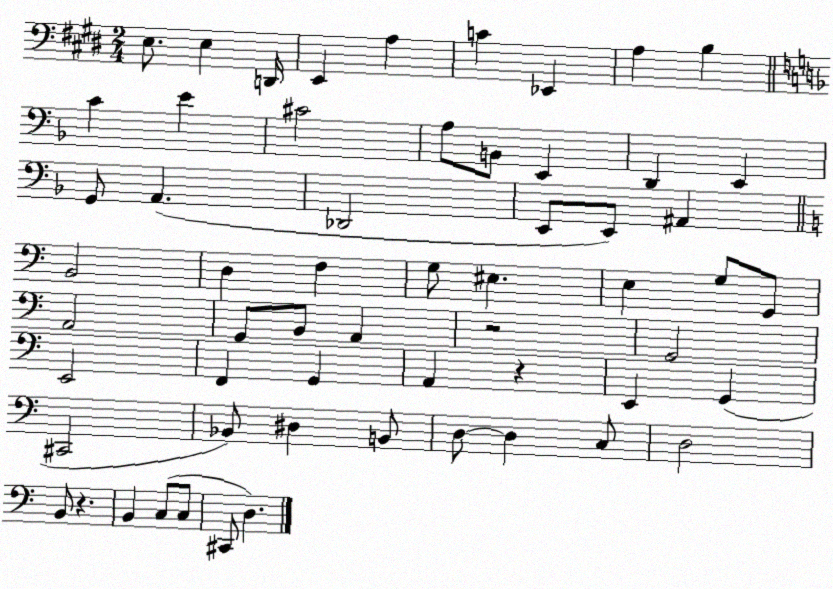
X:1
T:
M:2/4
L:1/8
K:E clef=bass
E,3/2 E,2 =D,,/2 | E,,2 A,2 | =C2 _E,,2 | A,2 B,2 ||
K:Dm clef=bass
C2 E2 | ^C4 | A, =B,, E,,2 | D,,2 E,,2 |
G,, (A,,3 | _D,,4 | E,, E,,) ^A,,2 ||
K:Am clef=bass
B,,4 | D,2 F,2 | G, ^E,3 | E,2 G, G,, |
A,,4 | G,, B,, A,,2 | z4 | G,,4 |
E,,4 | F,,2 G,,2 | A,,2 z2 | E,,2 (G,,2 |
^C,,4 | _B,,) ^D,2 =B,, | D,- D,2 C, | D,4 |
B,, z3 | B,,2 (C, C, | ^C,, D,3) |]